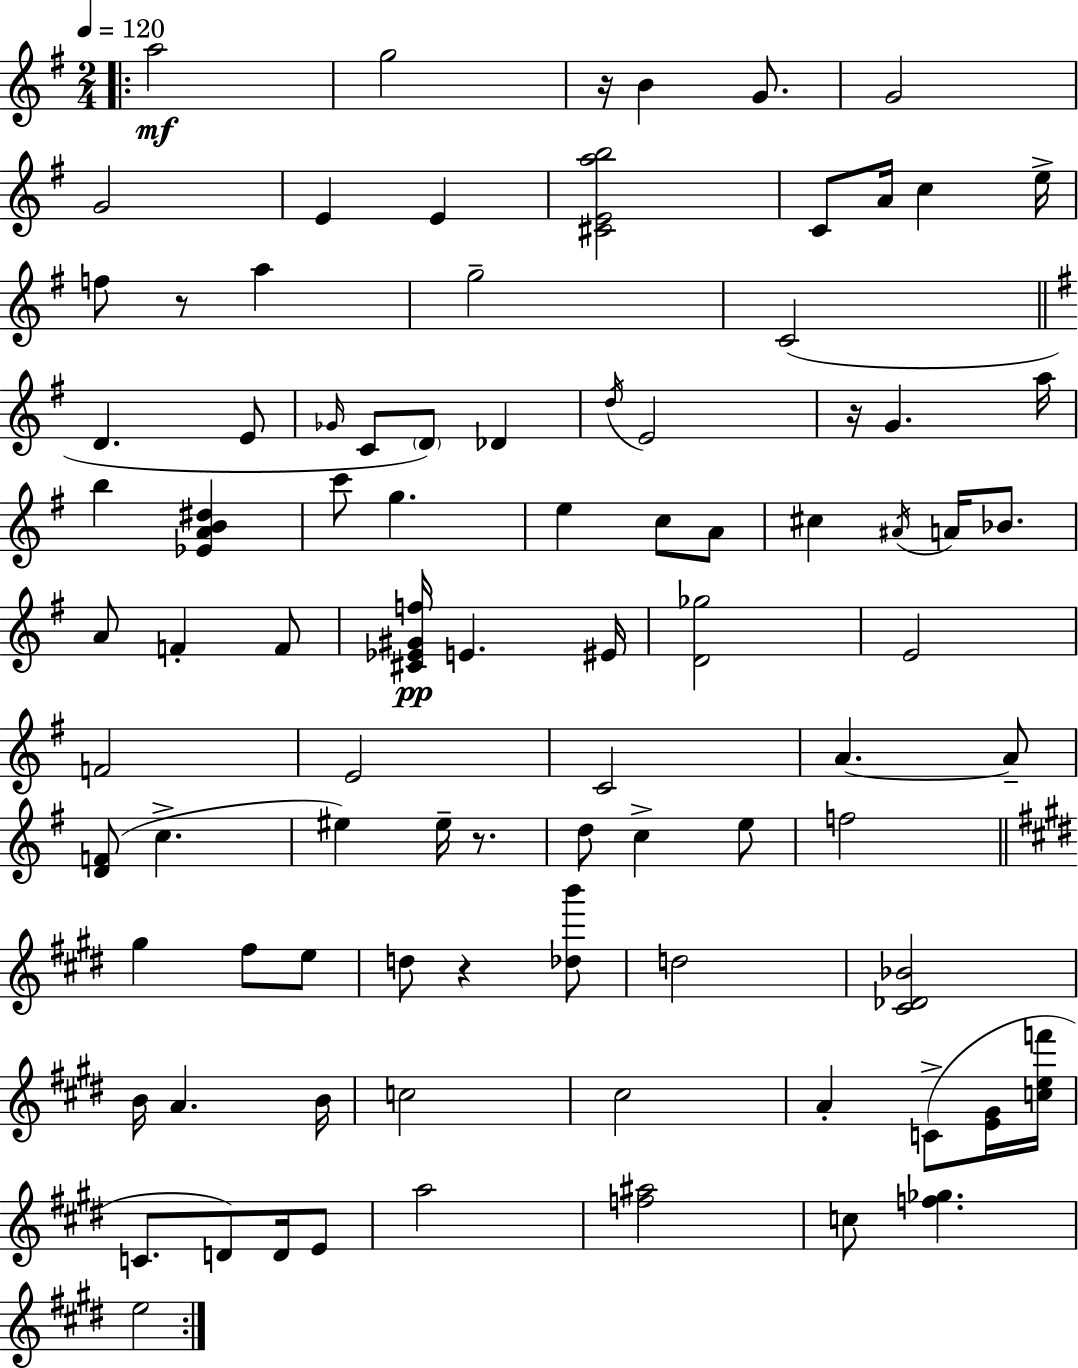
X:1
T:
M:2/4
L:1/8
Q:1/4=120
K:G
|: !mf!a4 | g4 | z/2 B2 G3/2 | G4 |
G4 | E2 E2 | [^CEab]4 | C A/2 c2 !accent!e/2 |
=f z a2 | !tenuto!g4 | (C4 ||
K:Em
D3 E | {_G/2} C D) _D2 | {/d/2} E4 | z/2 G3 a/2 |
b2 [_EAB^d]2 | c' g3 | e2 c A | ^c2 {/^A/2} =A/2 _B3/2 |
A .=F2 =F | !pp![^C_E^G=f]/2 =E3 ^E/2 | [D_g]4 | E4 |
=F4 | E4 | C4 | A3- !tenuto!A |
([D=F] !accent!c3 | ^e2) !tenuto!^e/2 z3/2 | d !accent!c2 e | =f4 ||
K:E
g2 f e | =d z2 [_db'] | =d4 | [C_D_B]4 |
B/2 A3 B/2 | =c4 | c4 | .A2 (!accent!=C [EG]/2 [=ce=f']/2 |
=C3/2 =D) =D/2 E | a4 | [=f^a]4 | =c [=f_g]3 |
e4 :|